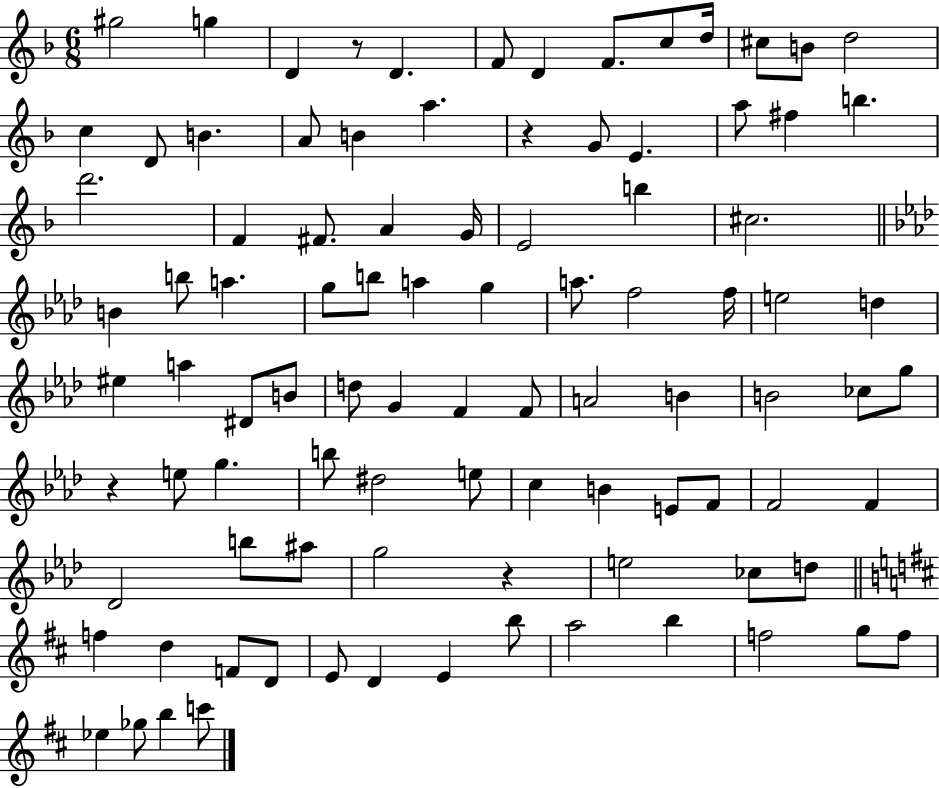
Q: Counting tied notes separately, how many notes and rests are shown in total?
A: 95